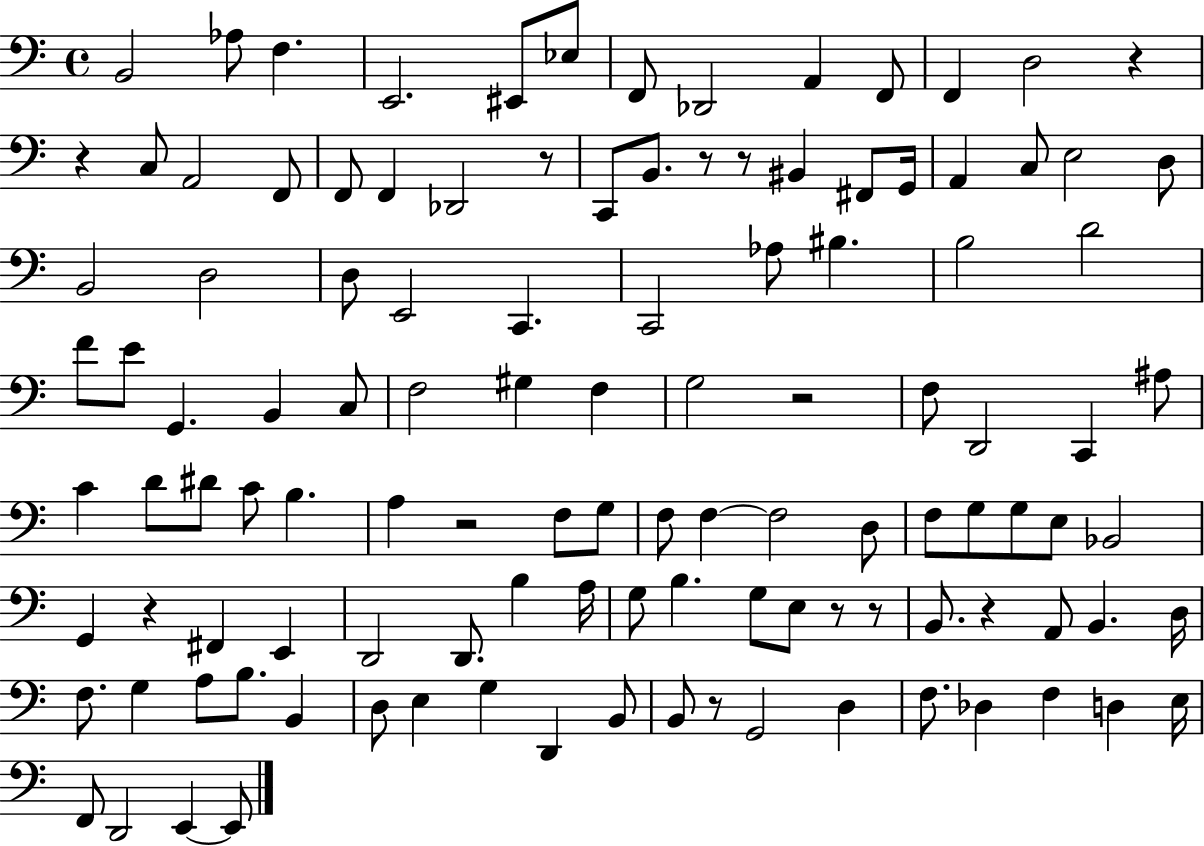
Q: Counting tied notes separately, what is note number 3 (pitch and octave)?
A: F3